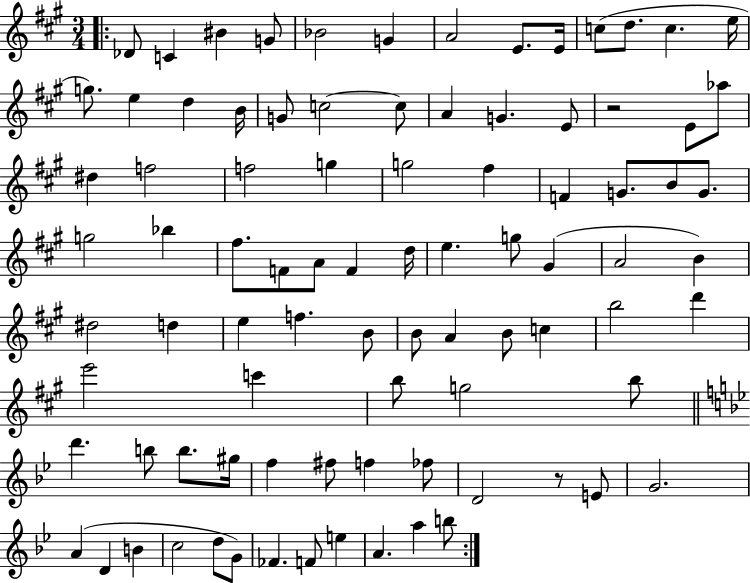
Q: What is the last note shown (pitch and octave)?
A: B5